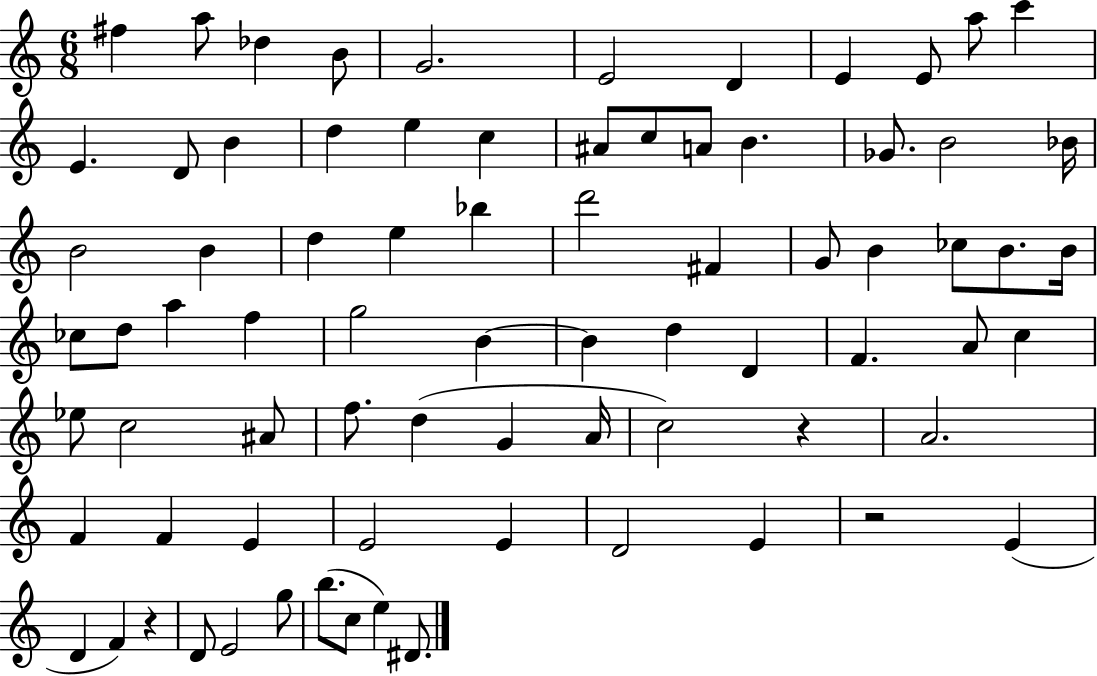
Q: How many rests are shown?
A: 3